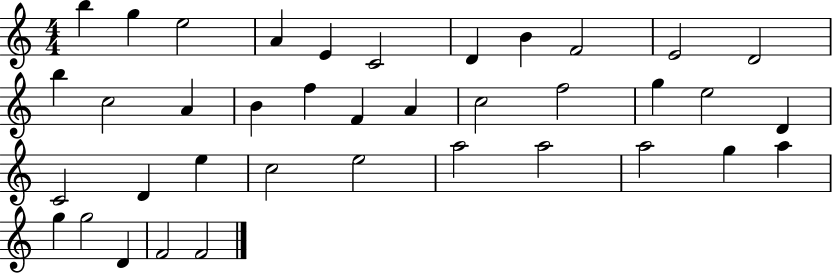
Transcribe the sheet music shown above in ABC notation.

X:1
T:
M:4/4
L:1/8
K:C
b2 g2 e4 | A2 E2 C4 | D2 B2 F4 | E4 D4 |
b2 c4 A2 | B2 f2 F2 A2 | c4 f4 | g2 e4 D2 |
C4 D2 e2 | c4 e4 | a4 a4 | a4 g2 a2 |
g2 g4 D2 | F4 F4 |]